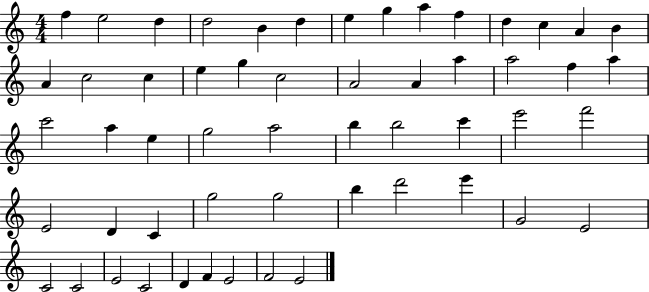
F5/q E5/h D5/q D5/h B4/q D5/q E5/q G5/q A5/q F5/q D5/q C5/q A4/q B4/q A4/q C5/h C5/q E5/q G5/q C5/h A4/h A4/q A5/q A5/h F5/q A5/q C6/h A5/q E5/q G5/h A5/h B5/q B5/h C6/q E6/h F6/h E4/h D4/q C4/q G5/h G5/h B5/q D6/h E6/q G4/h E4/h C4/h C4/h E4/h C4/h D4/q F4/q E4/h F4/h E4/h